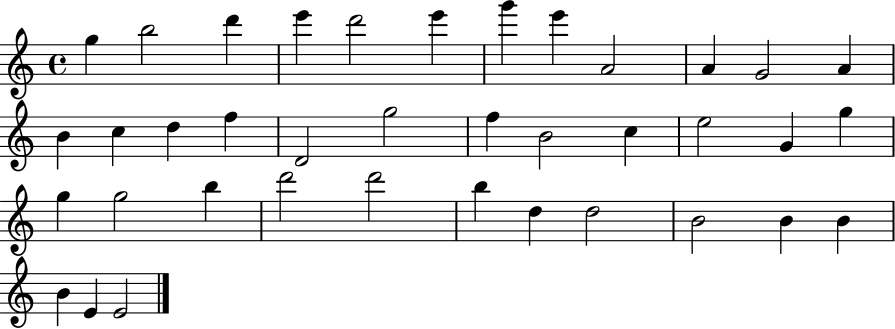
X:1
T:
M:C
L:1/8
K:C
g2 b4 d'2 | e'2 d'4 e'2 | g'2 e'2 A4 | A2 G4 A2 |
B2 c2 d2 f2 | D4 g4 | f2 B4 c2 | e4 G2 g2 |
g2 g4 b2 | d'4 d'4 | b2 d2 d4 | B4 B2 B2 |
B2 E2 E4 |]